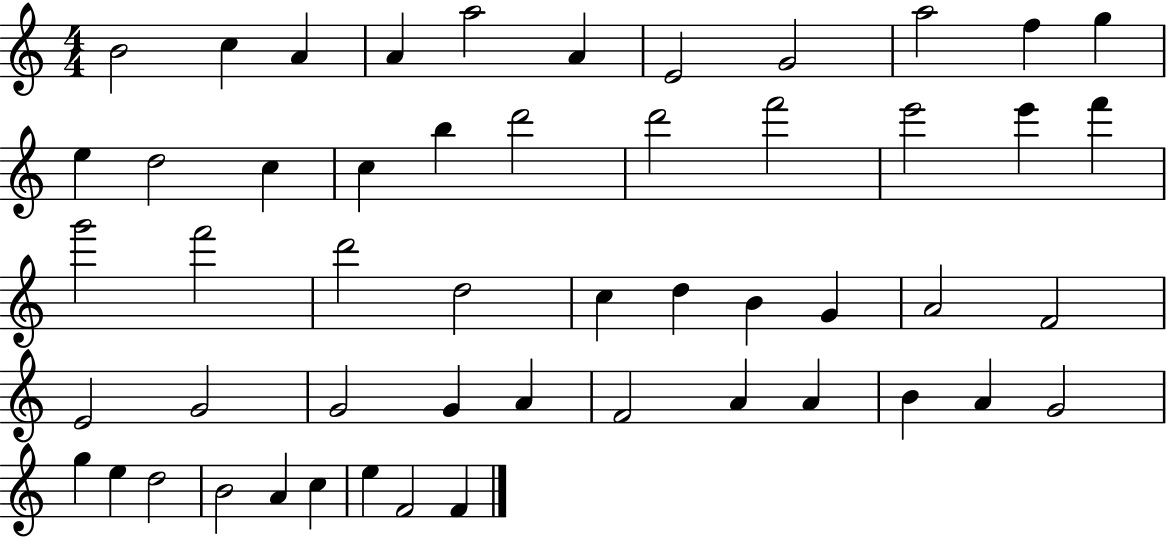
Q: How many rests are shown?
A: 0